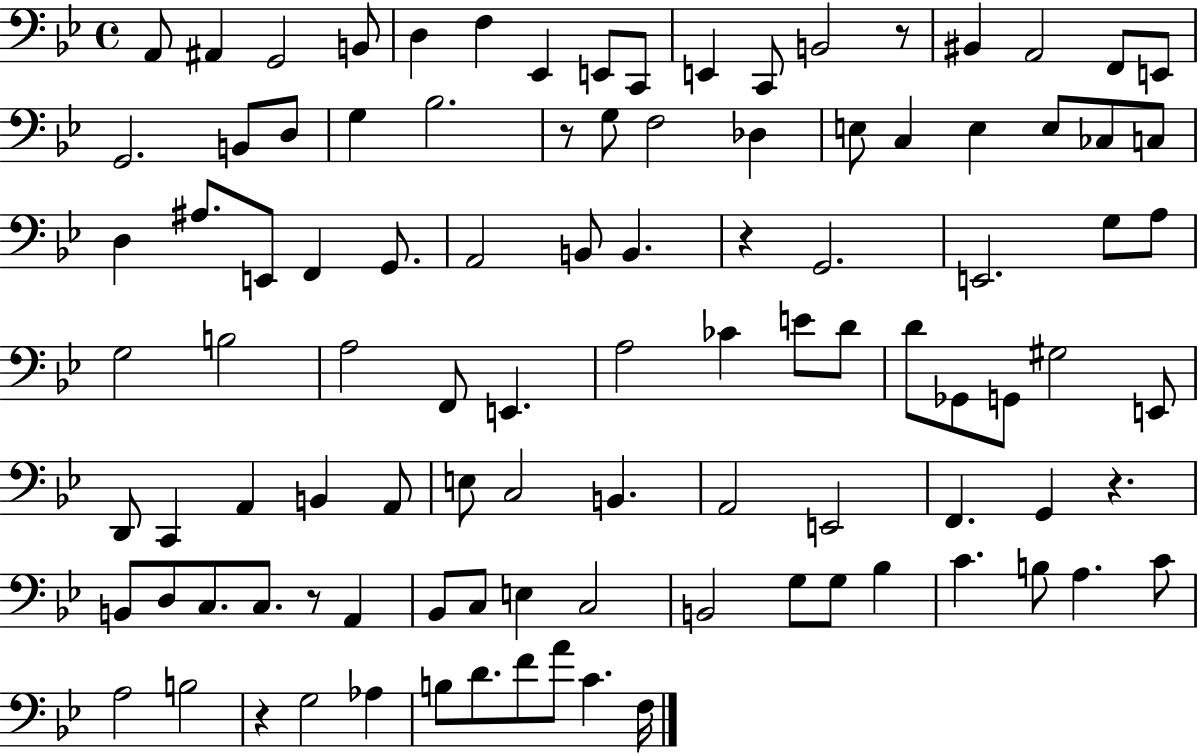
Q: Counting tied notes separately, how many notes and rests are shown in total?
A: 101